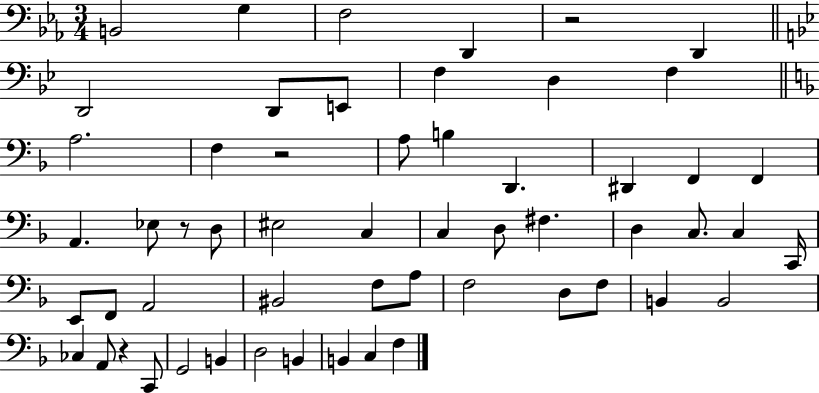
X:1
T:
M:3/4
L:1/8
K:Eb clef=bass
=B,,4 G,2 | F,4 D,,2 | z4 D,,2 ||
K:Bb clef=bass
D,,4 D,, =E,, | F,2 D,2 F,2 ||
K:Dm clef=bass
A,6 | F,2 z4 | A, =B,2 D,,3 | ^D,,2 F,,2 F,,2 |
A,,3 _E, z D, | ^E,4 C,2 | C,2 D, ^F,3 | D,2 C,3/2 C,2 C,,/2 |
E,, F,, A,,4 | ^B,,4 F, A, | F,4 D, F, | =B,,2 =B,,4 |
_C,2 A,, z2 =C,, | G,,4 =B,,2 | D,4 =B,,2 | =B,,2 C,2 F,2 |]